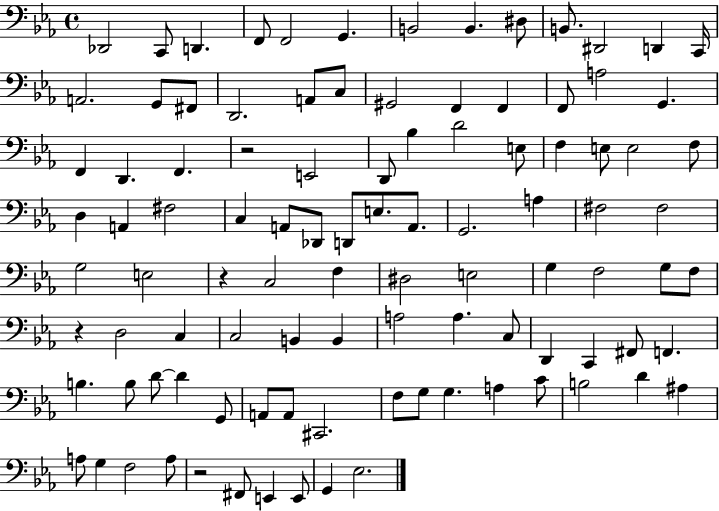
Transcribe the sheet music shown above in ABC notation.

X:1
T:
M:C
L:1/8
K:Eb clef=bass
_D,,4 C,, =D,,3 | F,, F,,4 G,,3 | =B,,4 =B,,3 ^D, | =B,,3/2 ^D,,4 =D,,2 C,,/2 |
=A,,6 G,, ^F,, | D,,6 =A,, C, | ^G,,4 F,,2 F,,2 | F,, =A,4 G,,3 |
F,,2 D,,3 F,,3 | z4 =E,,4 | D,, B,2 D4 =E, | F,2 =E, =E,4 F, |
D,2 =A,,2 ^F,4 | C,2 =A,, _D,, =D,, =E,3/2 =A,,3/2 | G,,6 =A,2 | ^F,4 ^F,4 |
G,4 =E,4 | z2 C,4 F,2 | ^D,4 =E,4 | G,2 F,4 G, F, |
z2 D,4 C,2 | C,4 =B,,2 =B,,2 | =A,4 =A,3 C, | D,,2 C,,2 ^F,, =F,,3 |
=B,3 =B, D- D2 G,, | =A,, =A,, ^C,,6 | F, G, G,3 =A,2 C | =B,4 D2 ^A,2 |
=A, G,2 F,4 =A, | z4 ^F,, =E,,2 =E,, | G,,2 E,6 |]